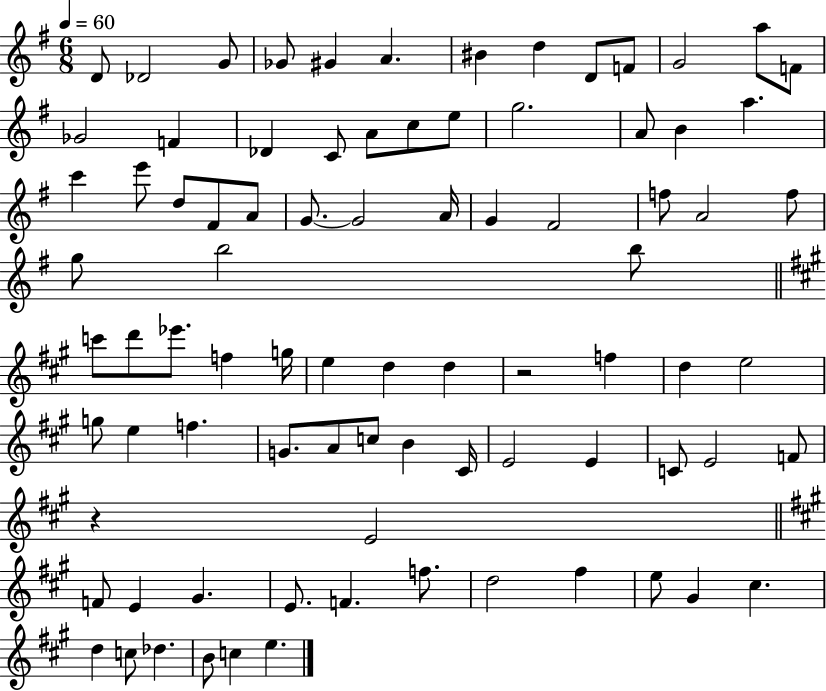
D4/e Db4/h G4/e Gb4/e G#4/q A4/q. B#4/q D5/q D4/e F4/e G4/h A5/e F4/e Gb4/h F4/q Db4/q C4/e A4/e C5/e E5/e G5/h. A4/e B4/q A5/q. C6/q E6/e D5/e F#4/e A4/e G4/e. G4/h A4/s G4/q F#4/h F5/e A4/h F5/e G5/e B5/h B5/e C6/e D6/e Eb6/e. F5/q G5/s E5/q D5/q D5/q R/h F5/q D5/q E5/h G5/e E5/q F5/q. G4/e. A4/e C5/e B4/q C#4/s E4/h E4/q C4/e E4/h F4/e R/q E4/h F4/e E4/q G#4/q. E4/e. F4/q. F5/e. D5/h F#5/q E5/e G#4/q C#5/q. D5/q C5/e Db5/q. B4/e C5/q E5/q.